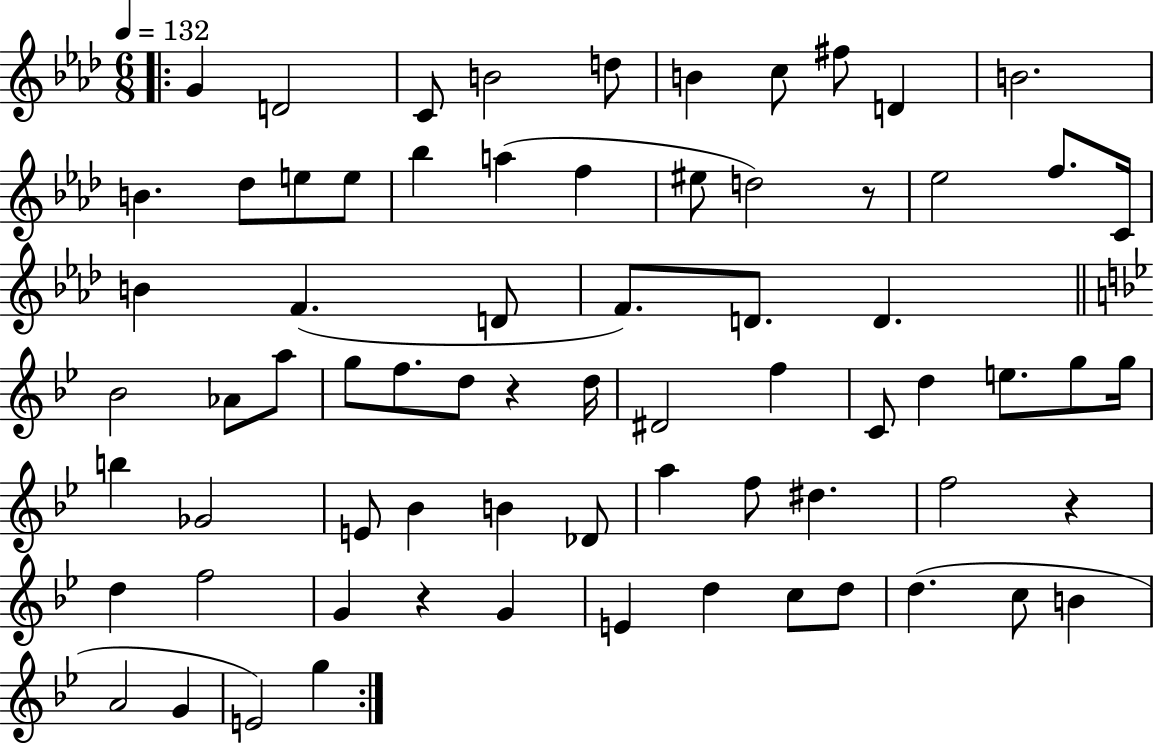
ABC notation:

X:1
T:
M:6/8
L:1/8
Q:1/4=132
K:Ab
|: G2 =D4 | C =B4 =d | =B2 c ^f =D2 | =B6 |
=B3 d =e =e | b2 (=a2 f2 | ^e =d4) z | e4 f3/2 C/2 |
=B2 (F3 =D | F3/2) =D3/2 =D3 ||
K:Gm
B4 _A =a | g f3/2 d z2 d/2 | ^D4 f2 | C d2 =e3/2 g g/2 |
=b2 _G4 | =E B2 =B2 _D | a2 f ^d3 | f4 z2 |
d2 f4 | G2 z2 G2 | =E2 d2 c d | (d3 c =B2 |
A4 G2 | =E4) g2 :|